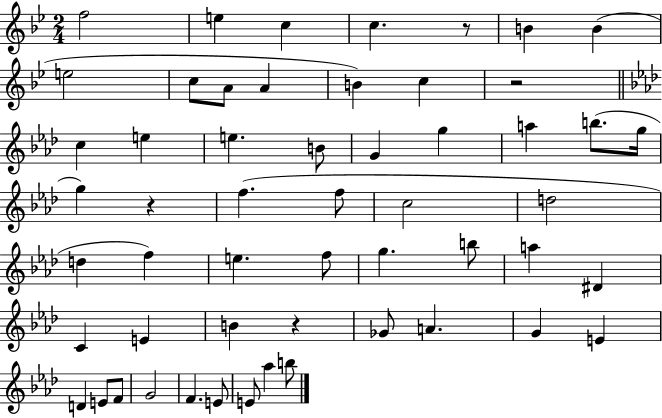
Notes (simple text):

F5/h E5/q C5/q C5/q. R/e B4/q B4/q E5/h C5/e A4/e A4/q B4/q C5/q R/h C5/q E5/q E5/q. B4/e G4/q G5/q A5/q B5/e. G5/s G5/q R/q F5/q. F5/e C5/h D5/h D5/q F5/q E5/q. F5/e G5/q. B5/e A5/q D#4/q C4/q E4/q B4/q R/q Gb4/e A4/q. G4/q E4/q D4/q E4/e F4/e G4/h F4/q. E4/e E4/e Ab5/q B5/e